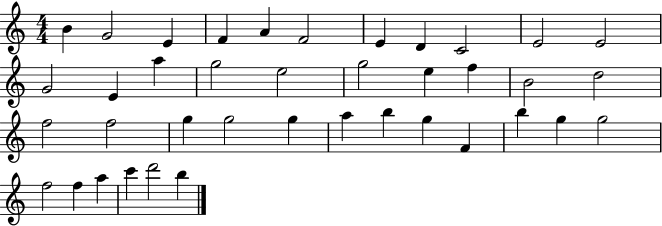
{
  \clef treble
  \numericTimeSignature
  \time 4/4
  \key c \major
  b'4 g'2 e'4 | f'4 a'4 f'2 | e'4 d'4 c'2 | e'2 e'2 | \break g'2 e'4 a''4 | g''2 e''2 | g''2 e''4 f''4 | b'2 d''2 | \break f''2 f''2 | g''4 g''2 g''4 | a''4 b''4 g''4 f'4 | b''4 g''4 g''2 | \break f''2 f''4 a''4 | c'''4 d'''2 b''4 | \bar "|."
}